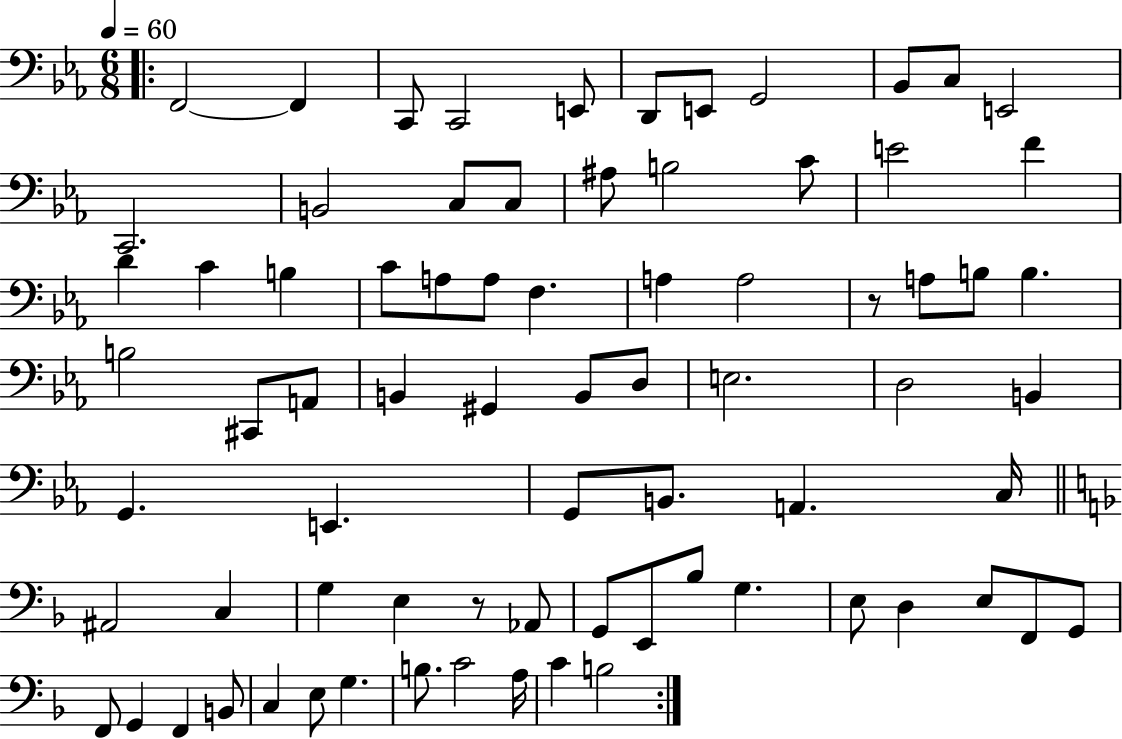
X:1
T:
M:6/8
L:1/8
Q:1/4=60
K:Eb clef=bass
|: F,,4- F,,2 | C,, C,,4 =E,, | D,, =E,, G,,4 | B,, C, =E,,4 |
C,,6 | =B,,4 C, C, | ^A, =B,4 C | =E4 F2 |
D2 C2 =B,2 | C =A, =A, F,3 | =A,2 =A,4 | z =A, =B, =B,3 |
=B,4 ^C,, =A,, | =B,,2 ^G,,2 =B,, D, | =E,6 | D,4 =B,,2 |
G,,3 =E,,3 | G,, =B,,3/2 =A,,3 C,/2 ||
K:F clef=bass
^A,,4 C,2 | G,2 E,2 z _A,, | G,, E,, B, G,3 | E, D,2 E, F,, G,, |
F,, G,,2 F,,2 =B,, | C,2 E, G,3 | =B,3/2 C4 A,/2 | C2 =B,4 :|